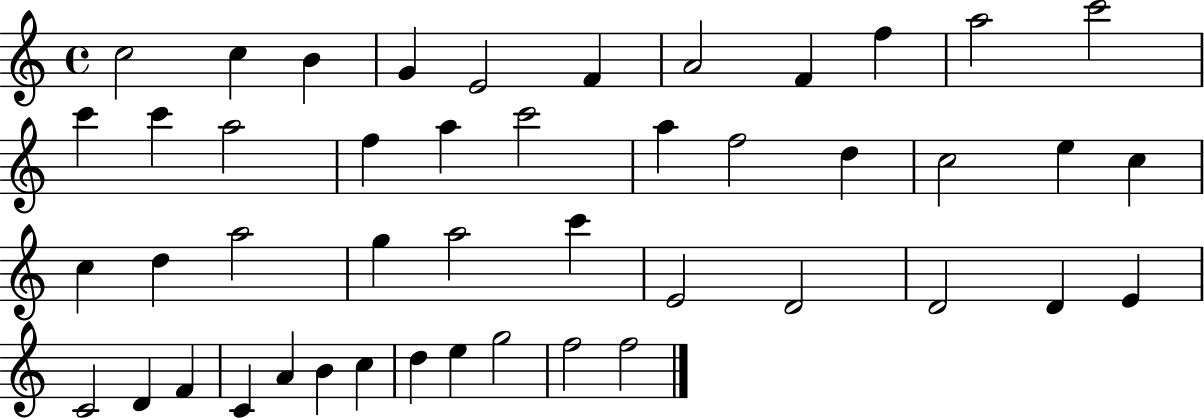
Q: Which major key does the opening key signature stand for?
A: C major